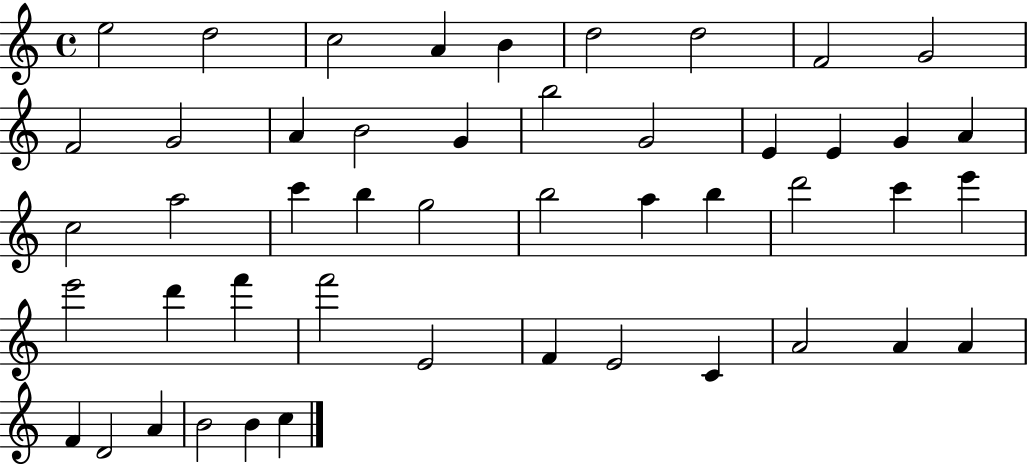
{
  \clef treble
  \time 4/4
  \defaultTimeSignature
  \key c \major
  e''2 d''2 | c''2 a'4 b'4 | d''2 d''2 | f'2 g'2 | \break f'2 g'2 | a'4 b'2 g'4 | b''2 g'2 | e'4 e'4 g'4 a'4 | \break c''2 a''2 | c'''4 b''4 g''2 | b''2 a''4 b''4 | d'''2 c'''4 e'''4 | \break e'''2 d'''4 f'''4 | f'''2 e'2 | f'4 e'2 c'4 | a'2 a'4 a'4 | \break f'4 d'2 a'4 | b'2 b'4 c''4 | \bar "|."
}